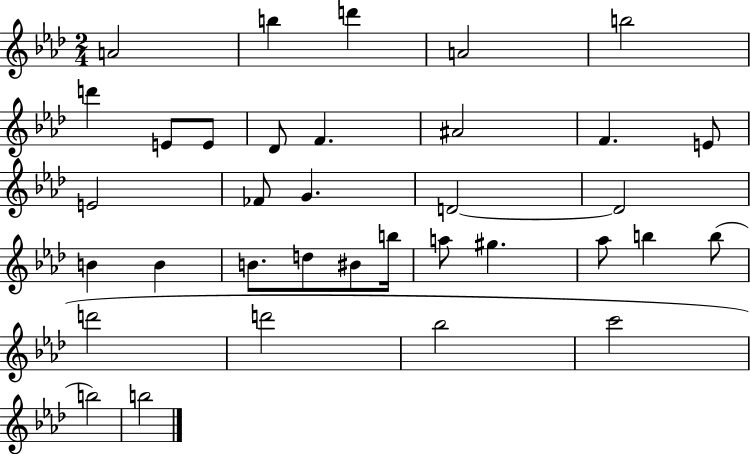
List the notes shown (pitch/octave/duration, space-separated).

A4/h B5/q D6/q A4/h B5/h D6/q E4/e E4/e Db4/e F4/q. A#4/h F4/q. E4/e E4/h Fb4/e G4/q. D4/h D4/h B4/q B4/q B4/e. D5/e B#4/e B5/s A5/e G#5/q. Ab5/e B5/q B5/e D6/h D6/h Bb5/h C6/h B5/h B5/h